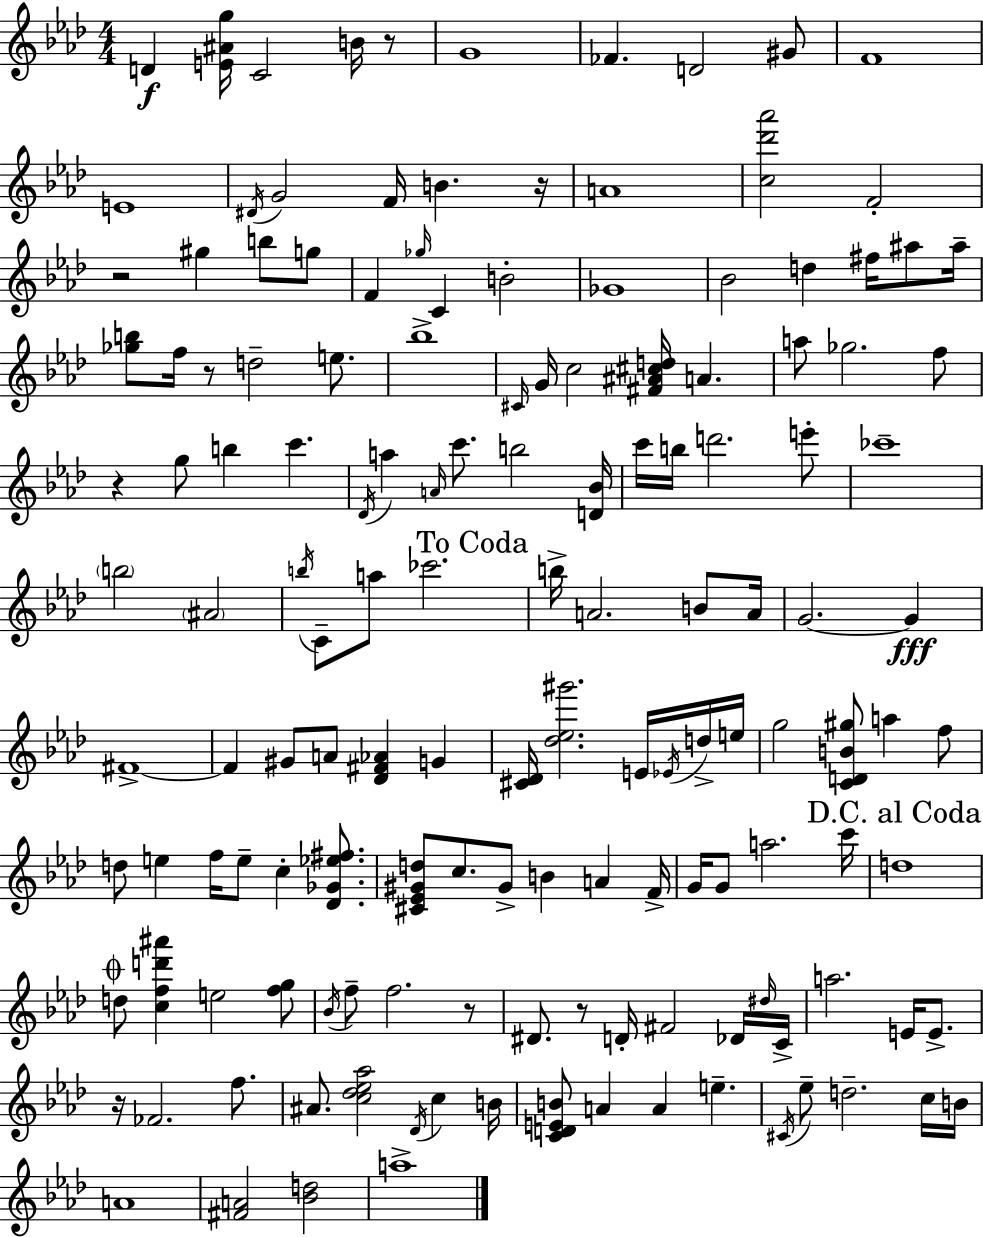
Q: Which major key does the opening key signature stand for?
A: Ab major